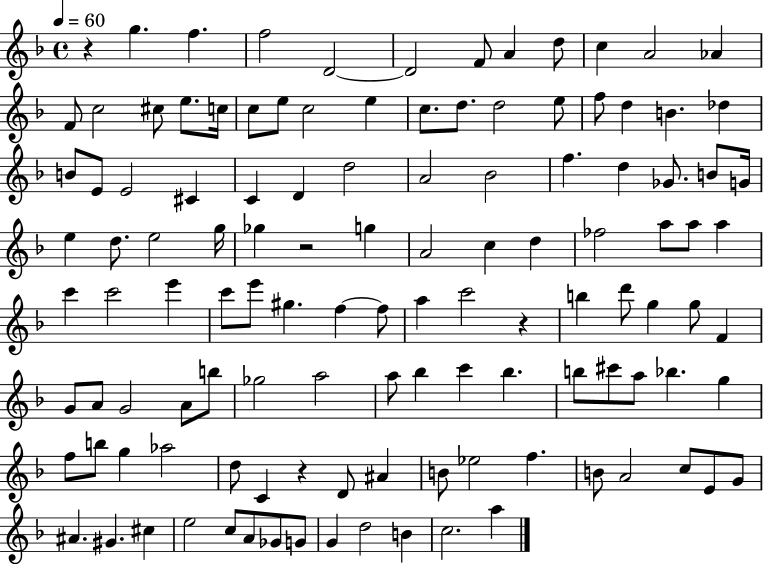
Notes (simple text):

R/q G5/q. F5/q. F5/h D4/h D4/h F4/e A4/q D5/e C5/q A4/h Ab4/q F4/e C5/h C#5/e E5/e. C5/s C5/e E5/e C5/h E5/q C5/e. D5/e. D5/h E5/e F5/e D5/q B4/q. Db5/q B4/e E4/e E4/h C#4/q C4/q D4/q D5/h A4/h Bb4/h F5/q. D5/q Gb4/e. B4/e G4/s E5/q D5/e. E5/h G5/s Gb5/q R/h G5/q A4/h C5/q D5/q Fb5/h A5/e A5/e A5/q C6/q C6/h E6/q C6/e E6/e G#5/q. F5/q F5/e A5/q C6/h R/q B5/q D6/e G5/q G5/e F4/q G4/e A4/e G4/h A4/e B5/e Gb5/h A5/h A5/e Bb5/q C6/q Bb5/q. B5/e C#6/e A5/e Bb5/q. G5/q F5/e B5/e G5/q Ab5/h D5/e C4/q R/q D4/e A#4/q B4/e Eb5/h F5/q. B4/e A4/h C5/e E4/e G4/e A#4/q. G#4/q. C#5/q E5/h C5/e A4/e Gb4/e G4/e G4/q D5/h B4/q C5/h. A5/q